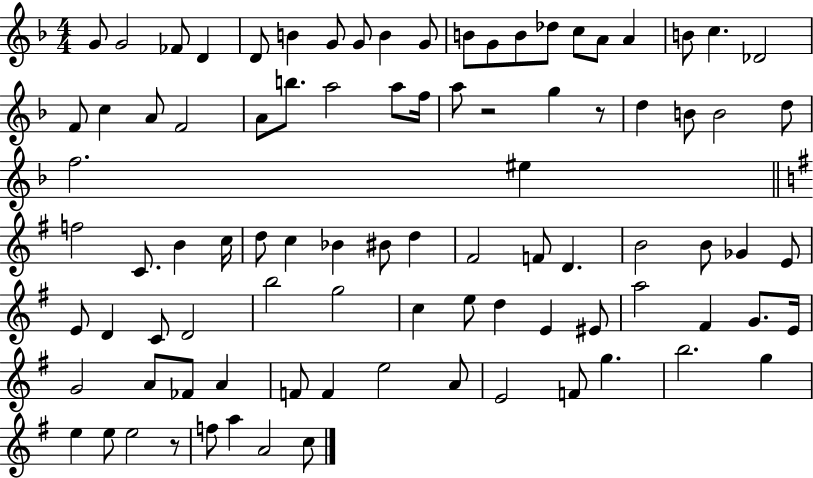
G4/e G4/h Fb4/e D4/q D4/e B4/q G4/e G4/e B4/q G4/e B4/e G4/e B4/e Db5/e C5/e A4/e A4/q B4/e C5/q. Db4/h F4/e C5/q A4/e F4/h A4/e B5/e. A5/h A5/e F5/s A5/e R/h G5/q R/e D5/q B4/e B4/h D5/e F5/h. E#5/q F5/h C4/e. B4/q C5/s D5/e C5/q Bb4/q B#4/e D5/q F#4/h F4/e D4/q. B4/h B4/e Gb4/q E4/e E4/e D4/q C4/e D4/h B5/h G5/h C5/q E5/e D5/q E4/q E#4/e A5/h F#4/q G4/e. E4/s G4/h A4/e Fb4/e A4/q F4/e F4/q E5/h A4/e E4/h F4/e G5/q. B5/h. G5/q E5/q E5/e E5/h R/e F5/e A5/q A4/h C5/e